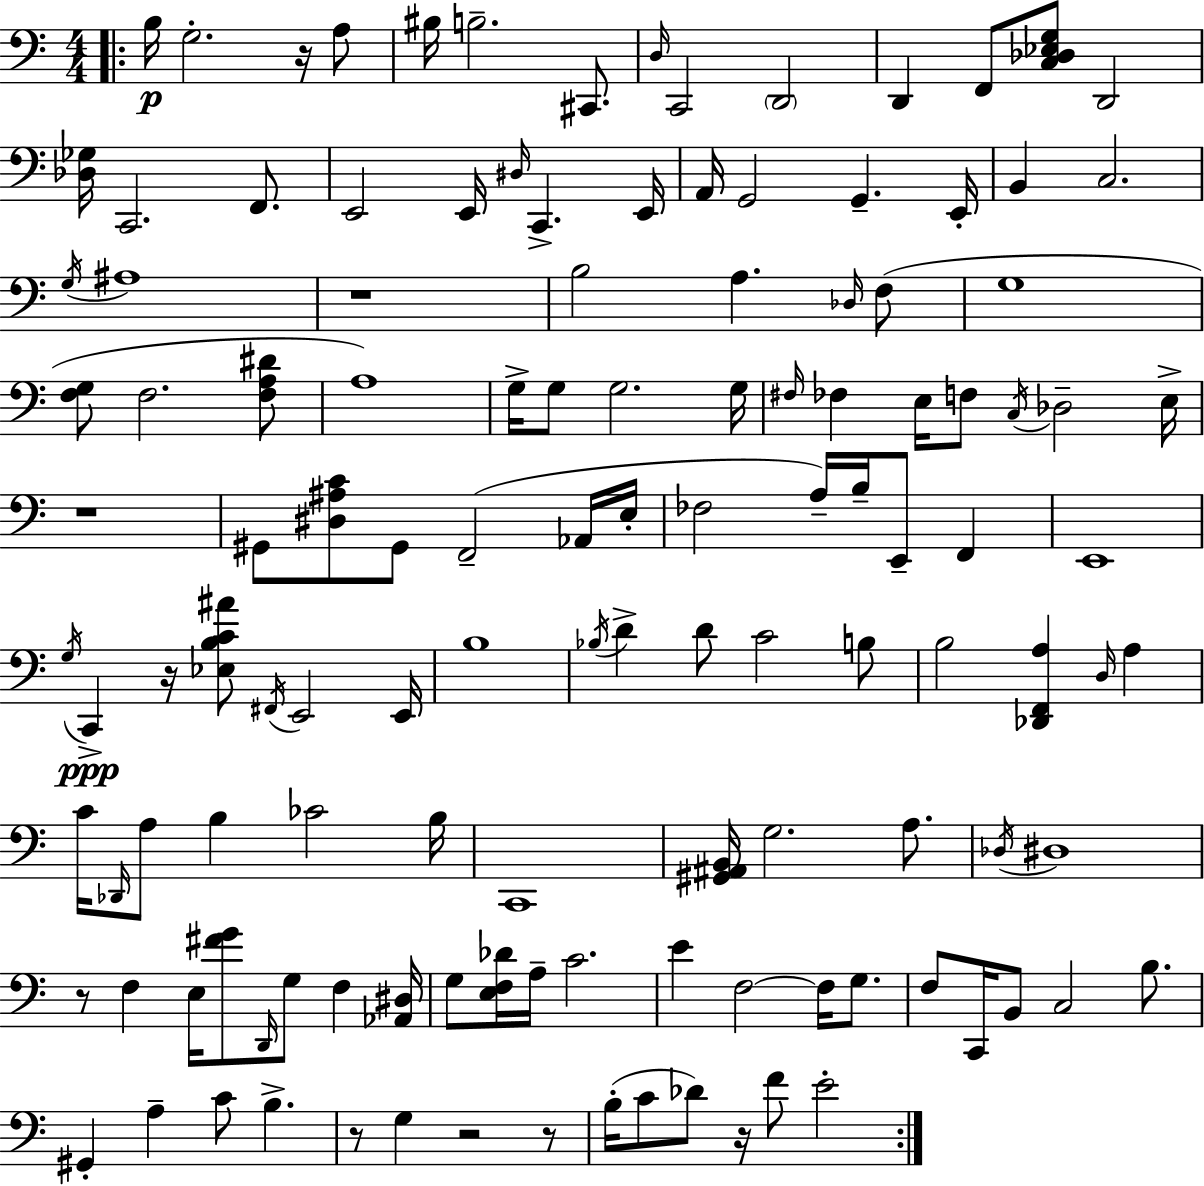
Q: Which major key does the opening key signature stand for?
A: C major